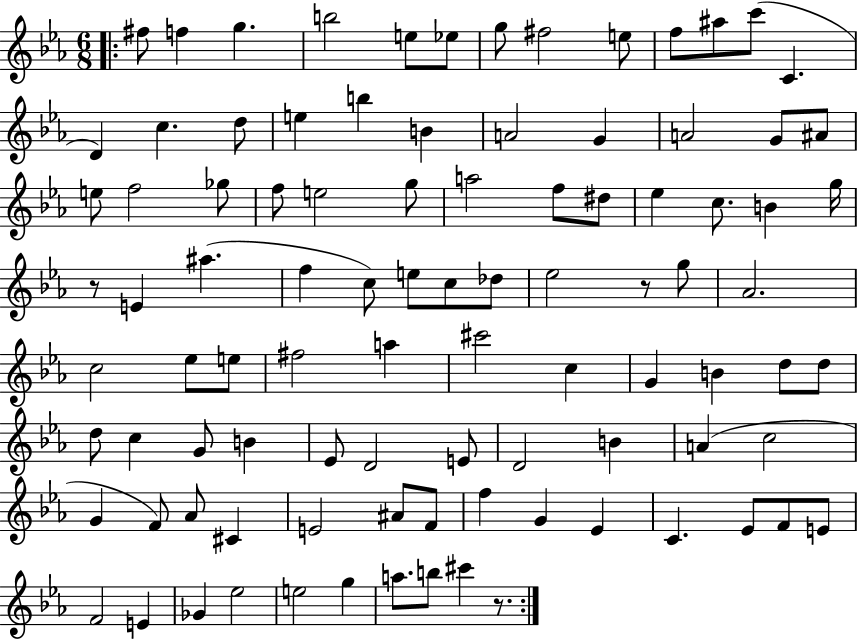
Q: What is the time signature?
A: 6/8